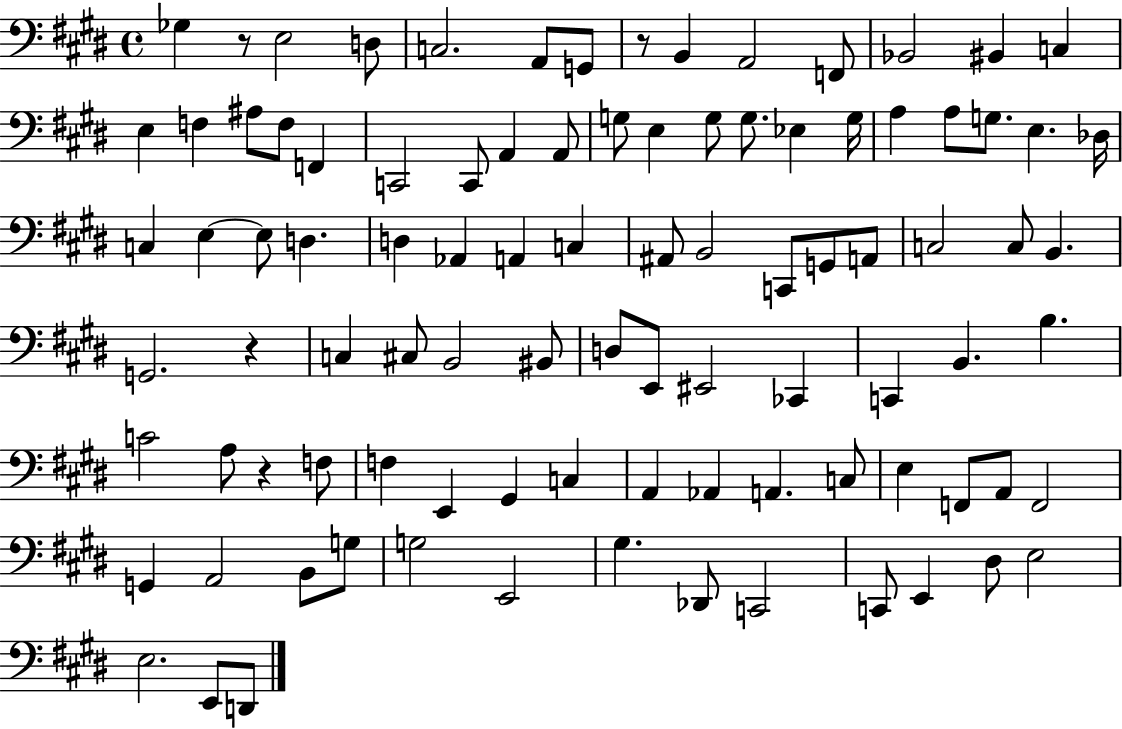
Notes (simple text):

Gb3/q R/e E3/h D3/e C3/h. A2/e G2/e R/e B2/q A2/h F2/e Bb2/h B#2/q C3/q E3/q F3/q A#3/e F3/e F2/q C2/h C2/e A2/q A2/e G3/e E3/q G3/e G3/e. Eb3/q G3/s A3/q A3/e G3/e. E3/q. Db3/s C3/q E3/q E3/e D3/q. D3/q Ab2/q A2/q C3/q A#2/e B2/h C2/e G2/e A2/e C3/h C3/e B2/q. G2/h. R/q C3/q C#3/e B2/h B#2/e D3/e E2/e E#2/h Cb2/q C2/q B2/q. B3/q. C4/h A3/e R/q F3/e F3/q E2/q G#2/q C3/q A2/q Ab2/q A2/q. C3/e E3/q F2/e A2/e F2/h G2/q A2/h B2/e G3/e G3/h E2/h G#3/q. Db2/e C2/h C2/e E2/q D#3/e E3/h E3/h. E2/e D2/e